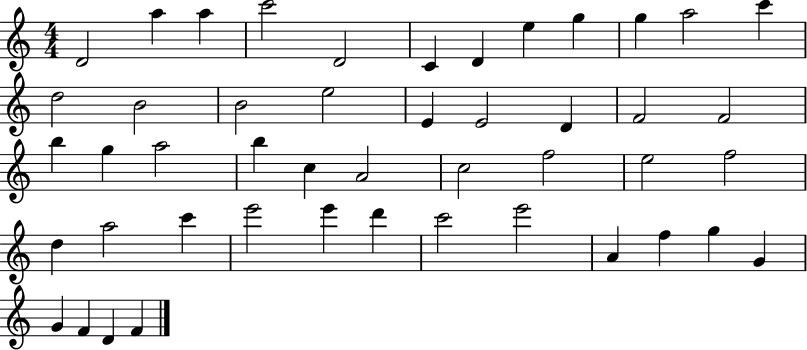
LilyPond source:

{
  \clef treble
  \numericTimeSignature
  \time 4/4
  \key c \major
  d'2 a''4 a''4 | c'''2 d'2 | c'4 d'4 e''4 g''4 | g''4 a''2 c'''4 | \break d''2 b'2 | b'2 e''2 | e'4 e'2 d'4 | f'2 f'2 | \break b''4 g''4 a''2 | b''4 c''4 a'2 | c''2 f''2 | e''2 f''2 | \break d''4 a''2 c'''4 | e'''2 e'''4 d'''4 | c'''2 e'''2 | a'4 f''4 g''4 g'4 | \break g'4 f'4 d'4 f'4 | \bar "|."
}